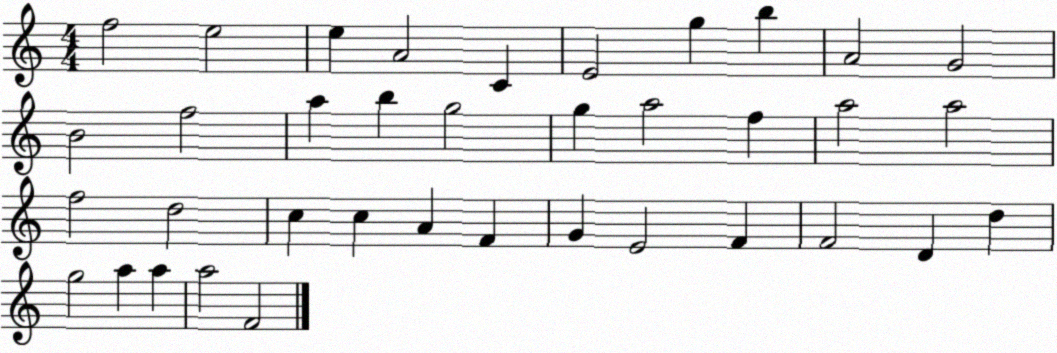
X:1
T:
M:4/4
L:1/8
K:C
f4 e4 | e2 A4 C2 | E4 g2 b2 | A4 G4 |
B4 f4 | a2 b2 g4 | g2 a4 f2 | a4 a4 |
f4 d4 | c2 c2 A2 F2 | G2 E4 F2 | F4 D2 d2 |
g4 a2 a2 | a4 F4 |]